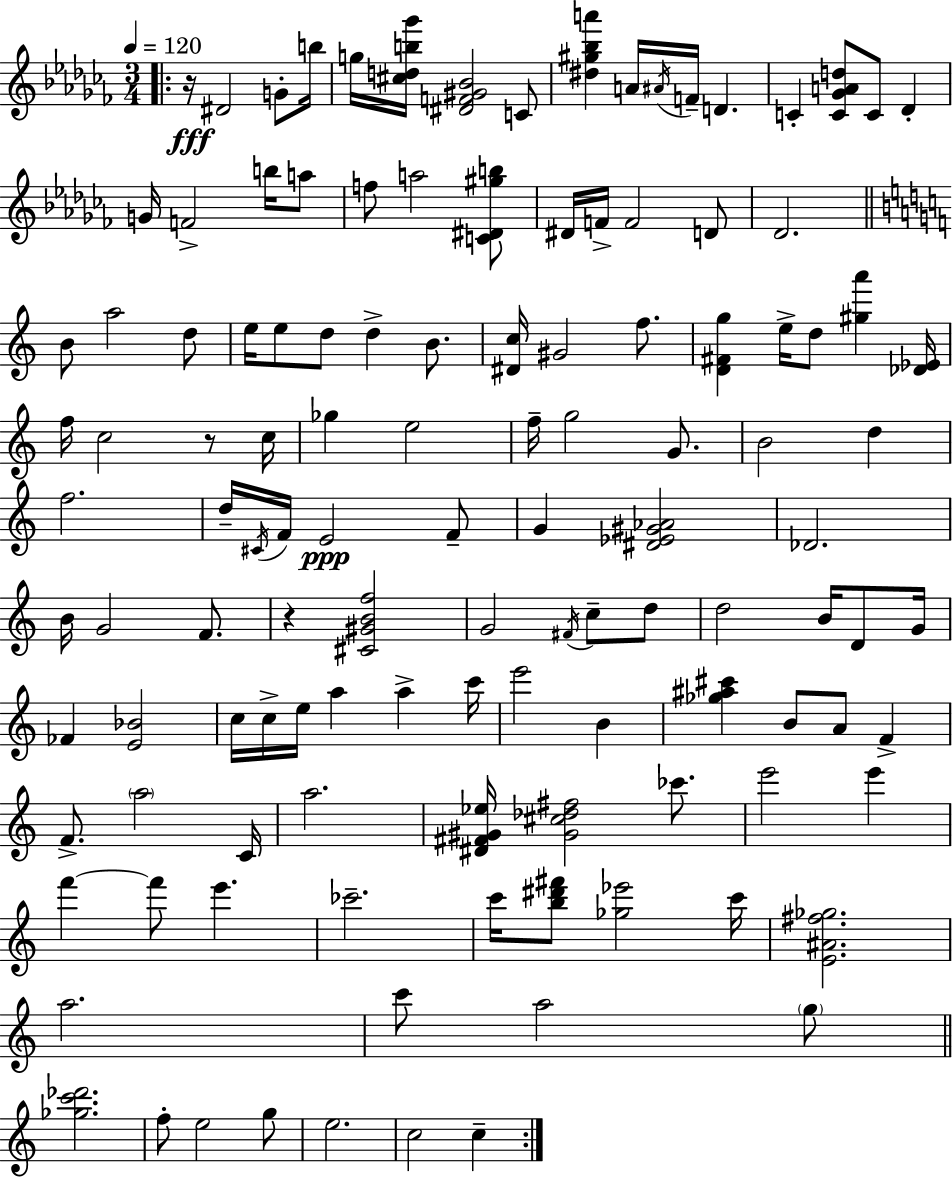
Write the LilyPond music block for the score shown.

{
  \clef treble
  \numericTimeSignature
  \time 3/4
  \key aes \minor
  \tempo 4 = 120
  \repeat volta 2 { \bar ".|:" r16\fff dis'2 g'8-. b''16 | g''16 <cis'' d'' b'' ges'''>16 <dis' f' gis' bes'>2 c'8 | <dis'' gis'' bes'' a'''>4 a'16 \acciaccatura { ais'16 } f'16-- d'4. | c'4-. <c' ges' a' d''>8 c'8 des'4-. | \break g'16 f'2-> b''16 a''8 | f''8 a''2 <c' dis' gis'' b''>8 | dis'16 f'16-> f'2 d'8 | des'2. | \break \bar "||" \break \key c \major b'8 a''2 d''8 | e''16 e''8 d''8 d''4-> b'8. | <dis' c''>16 gis'2 f''8. | <d' fis' g''>4 e''16-> d''8 <gis'' a'''>4 <des' ees'>16 | \break f''16 c''2 r8 c''16 | ges''4 e''2 | f''16-- g''2 g'8. | b'2 d''4 | \break f''2. | d''16-- \acciaccatura { cis'16 } f'16 e'2\ppp f'8-- | g'4 <dis' ees' gis' aes'>2 | des'2. | \break b'16 g'2 f'8. | r4 <cis' gis' b' f''>2 | g'2 \acciaccatura { fis'16 } c''8-- d''8 | d''2 b'16 d'8 g'16 | \break fes'4 <e' bes'>2 | c''16 c''16-> e''16 a''4 a''4-> c'''16 | e'''2 b'4 | <ges'' ais'' cis'''>4 b'8 a'8 f'4-> | \break f'8.-> \parenthesize a''2 c'16 | a''2. | <dis' fis' gis' ees''>16 <gis' cis'' des'' fis''>2 ces'''8. | e'''2 e'''4 | \break f'''4~ f'''8 e'''4. | ces'''2.-- | c'''16 <b'' dis''' fis'''>8 <ges'' ees'''>2 c'''16 | <e' ais' fis'' ges''>2. | \break a''2. | c'''8 a''2 \parenthesize g''8 | \bar "||" \break \key c \major <ges'' c''' des'''>2. | f''8-. e''2 g''8 | e''2. | c''2 c''4-- | \break }
}